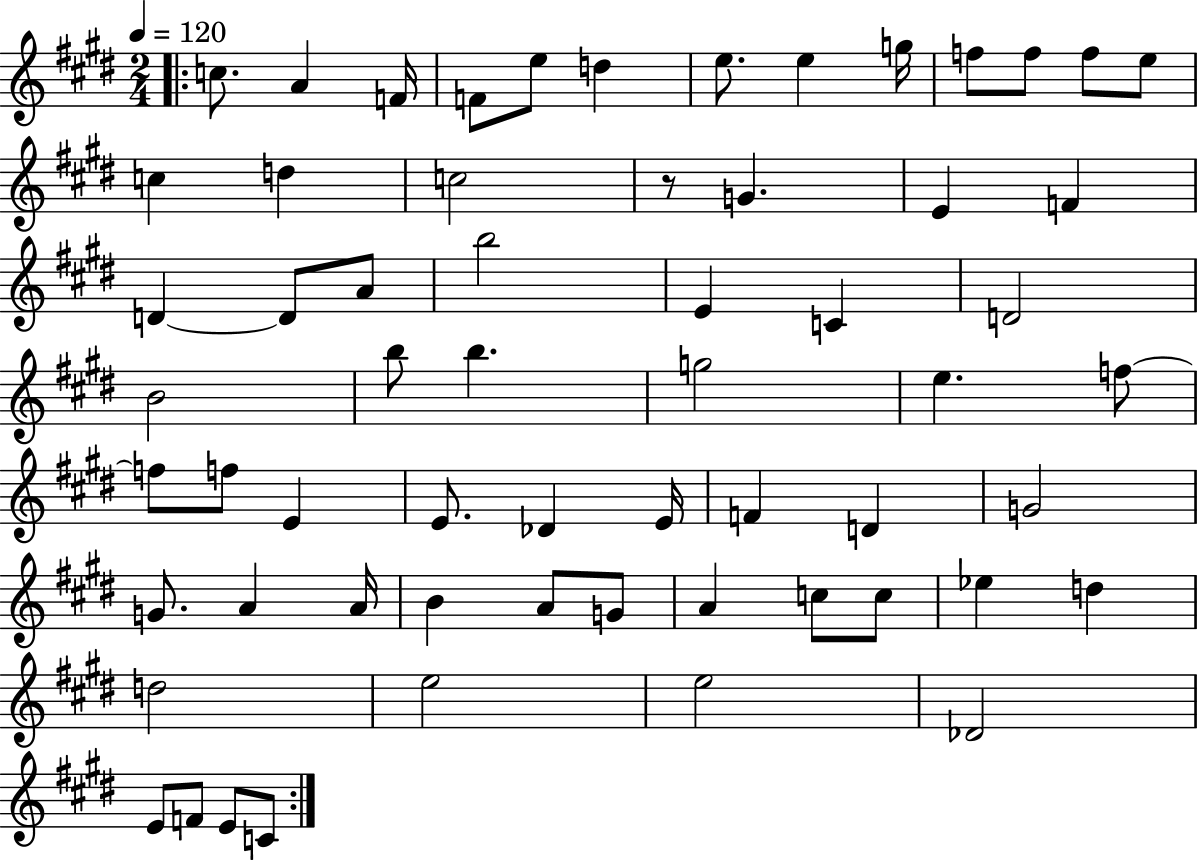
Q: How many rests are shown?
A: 1